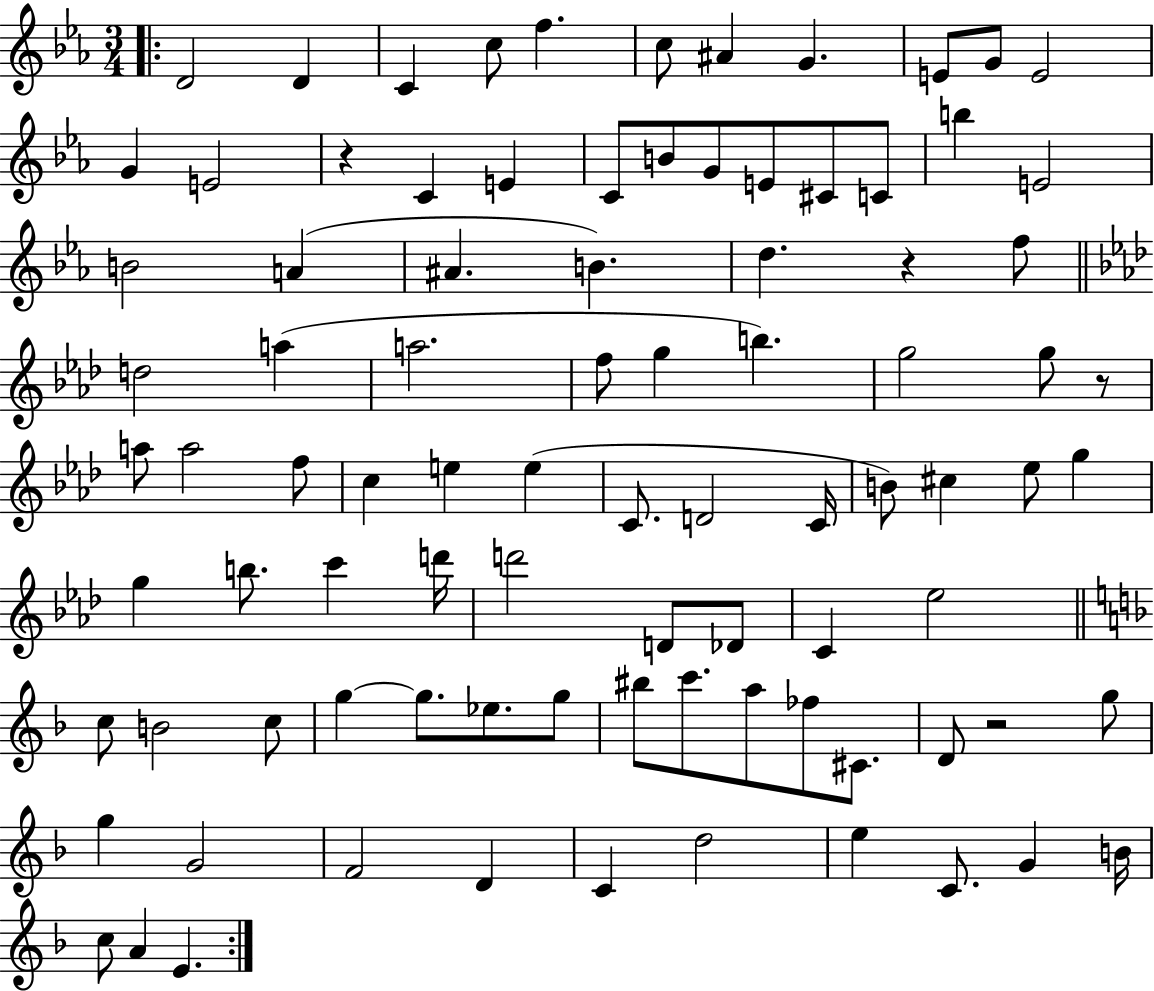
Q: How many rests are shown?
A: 4